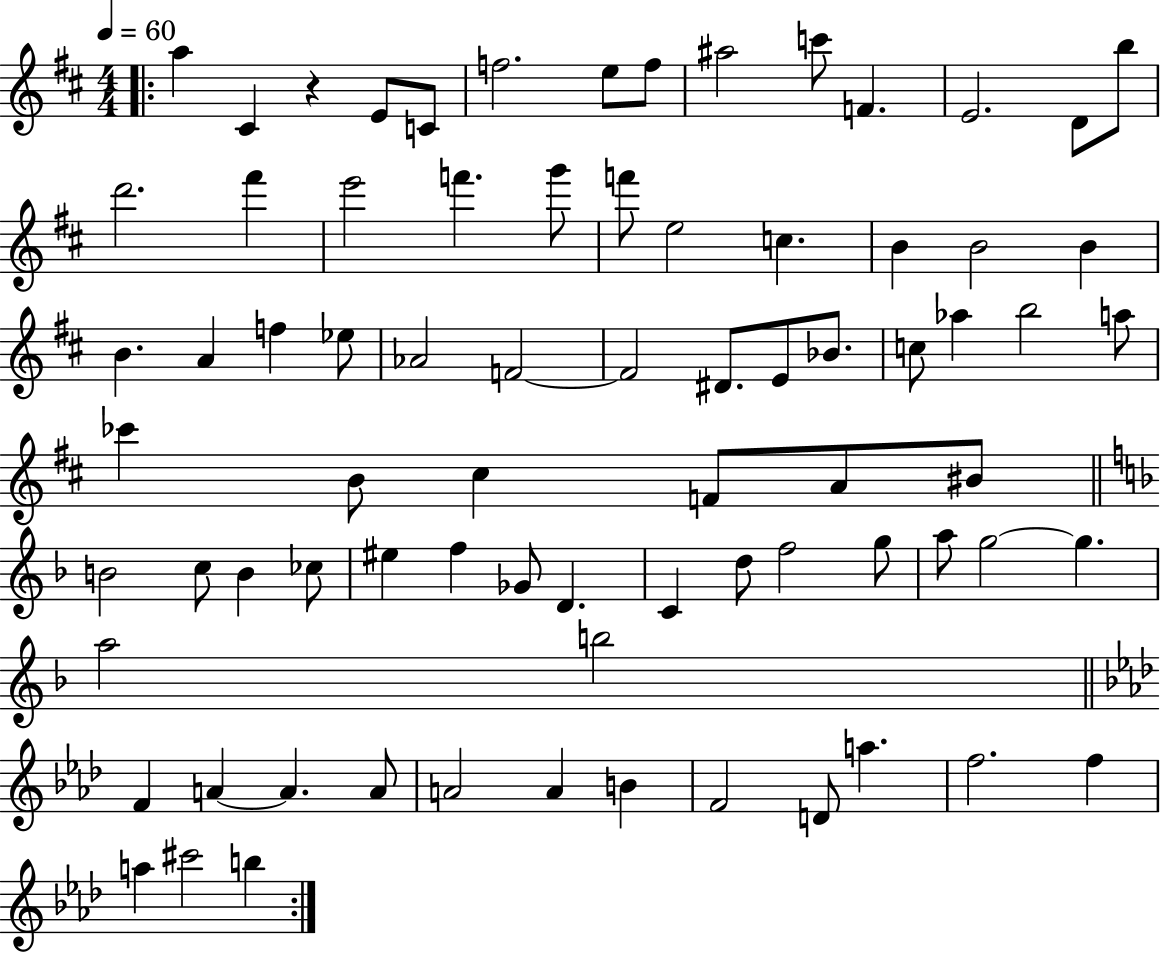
A5/q C#4/q R/q E4/e C4/e F5/h. E5/e F5/e A#5/h C6/e F4/q. E4/h. D4/e B5/e D6/h. F#6/q E6/h F6/q. G6/e F6/e E5/h C5/q. B4/q B4/h B4/q B4/q. A4/q F5/q Eb5/e Ab4/h F4/h F4/h D#4/e. E4/e Bb4/e. C5/e Ab5/q B5/h A5/e Cb6/q B4/e C#5/q F4/e A4/e B#4/e B4/h C5/e B4/q Cb5/e E#5/q F5/q Gb4/e D4/q. C4/q D5/e F5/h G5/e A5/e G5/h G5/q. A5/h B5/h F4/q A4/q A4/q. A4/e A4/h A4/q B4/q F4/h D4/e A5/q. F5/h. F5/q A5/q C#6/h B5/q